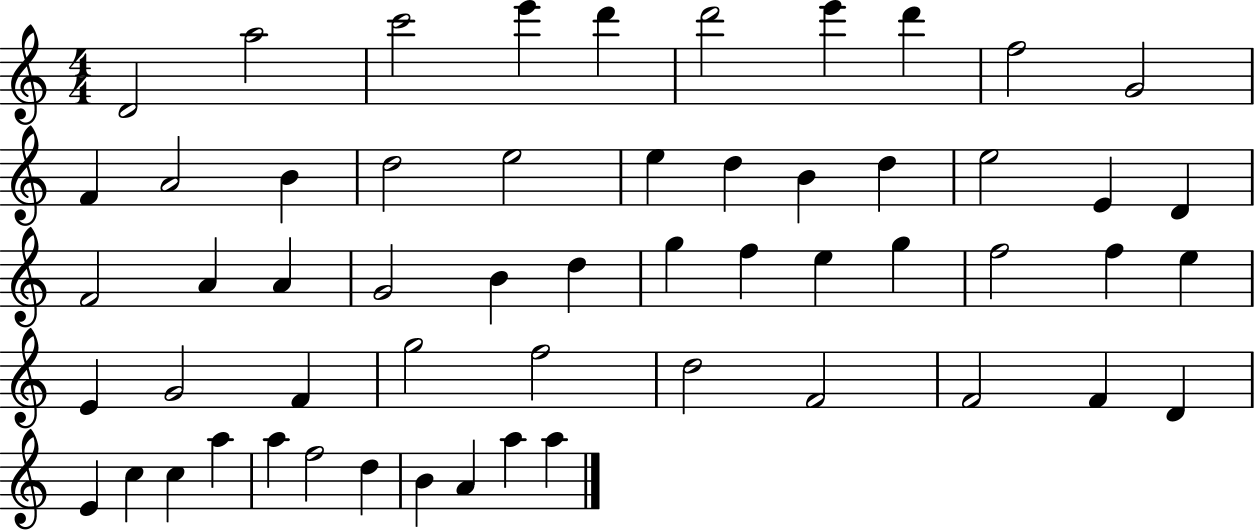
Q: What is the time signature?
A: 4/4